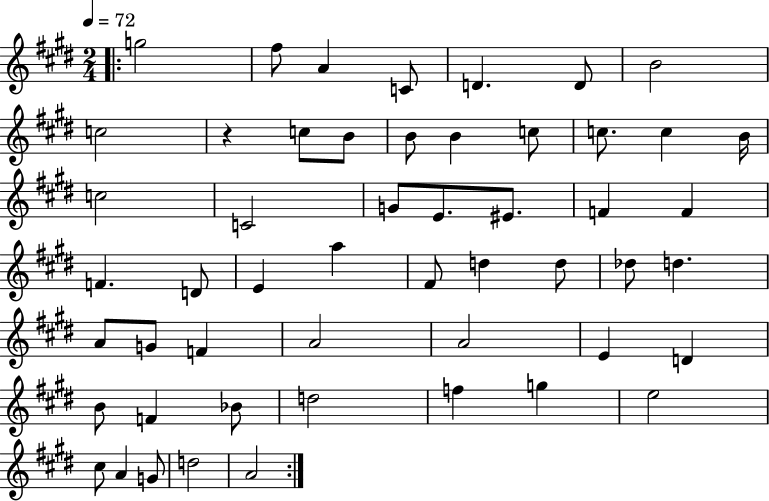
{
  \clef treble
  \numericTimeSignature
  \time 2/4
  \key e \major
  \tempo 4 = 72
  \repeat volta 2 { \bar ".|:" g''2 | fis''8 a'4 c'8 | d'4. d'8 | b'2 | \break c''2 | r4 c''8 b'8 | b'8 b'4 c''8 | c''8. c''4 b'16 | \break c''2 | c'2 | g'8 e'8. eis'8. | f'4 f'4 | \break f'4. d'8 | e'4 a''4 | fis'8 d''4 d''8 | des''8 d''4. | \break a'8 g'8 f'4 | a'2 | a'2 | e'4 d'4 | \break b'8 f'4 bes'8 | d''2 | f''4 g''4 | e''2 | \break cis''8 a'4 g'8 | d''2 | a'2 | }
}